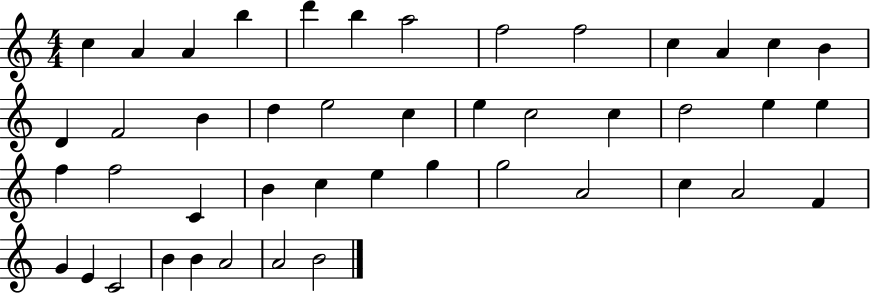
X:1
T:
M:4/4
L:1/8
K:C
c2 A2 A2 b2 | d'2 b2 a4 | f4 f4 | c2 A2 c2 B2 |
D2 F4 B2 | d2 e4 c2 | e2 c4 c2 | d4 e2 e2 |
f2 f4 C2 | B2 c2 e2 g2 | g4 A4 | c2 A4 F2 |
G2 E2 C4 | B2 B2 A4 | A4 B4 |]